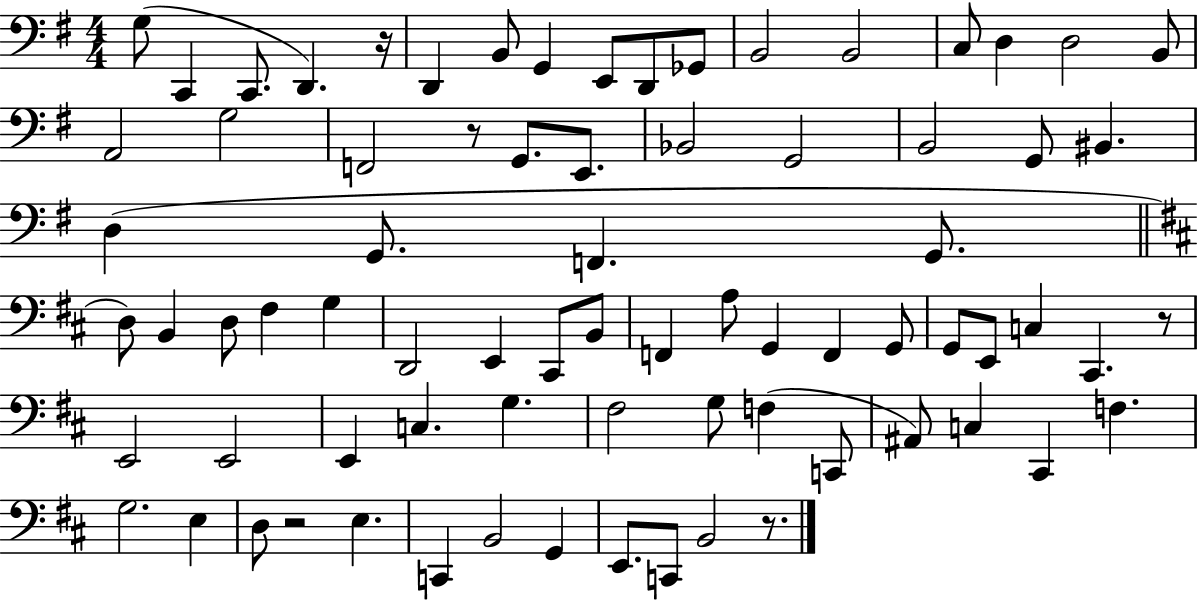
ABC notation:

X:1
T:
M:4/4
L:1/8
K:G clef=bass
(G, C,,2 C,,3/2 D,,3) z/2 | D,,2 B,, G,,2 E,, D,, _G,, | B,,4 B,,4 | C, D,2 D,4 B,, |
A,,4 G,4 | =F,,4 z G,,3/2 E,,3/2 | _B,,4 G,,4 | B,,4 G,, ^B,,3 |
(D,2 G,,3/2 =F,,3 G,,3/2 ||
K:D clef=bass
D,) B,,2 D, F,2 G,2 | D,,4 E,,2 C,, B,, | =F,,2 A, G,,2 =F,,2 G,, | G,, E,, =C,2 ^C,,3 z |
E,,4 E,,4 | E,,2 =C,3 G,3 | F,4 G, (=F,2 =C,, | ^A,,) =C,2 ^C,,2 =F,3 |
G,6 E,2 | D, z4 E,3 | =C,,2 B,,4 G,,2 | E,,3/2 =C,, B,,4 z3/2 |]